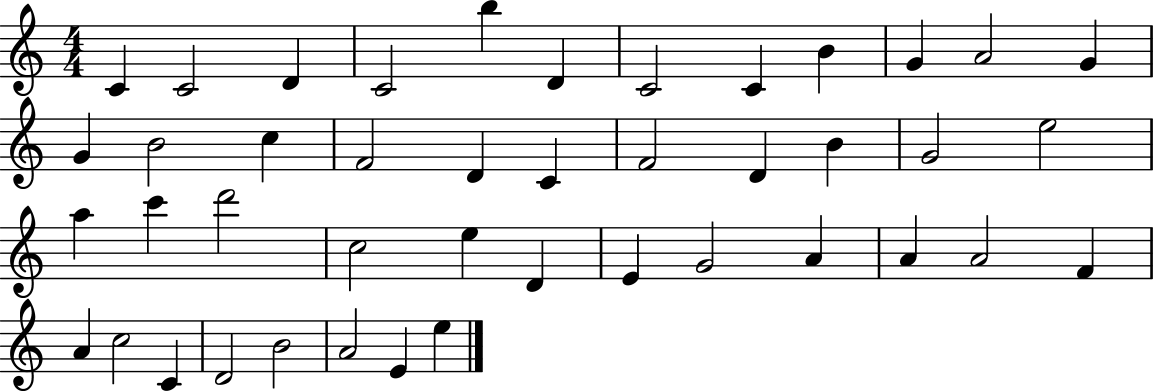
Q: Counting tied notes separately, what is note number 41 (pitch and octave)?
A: A4